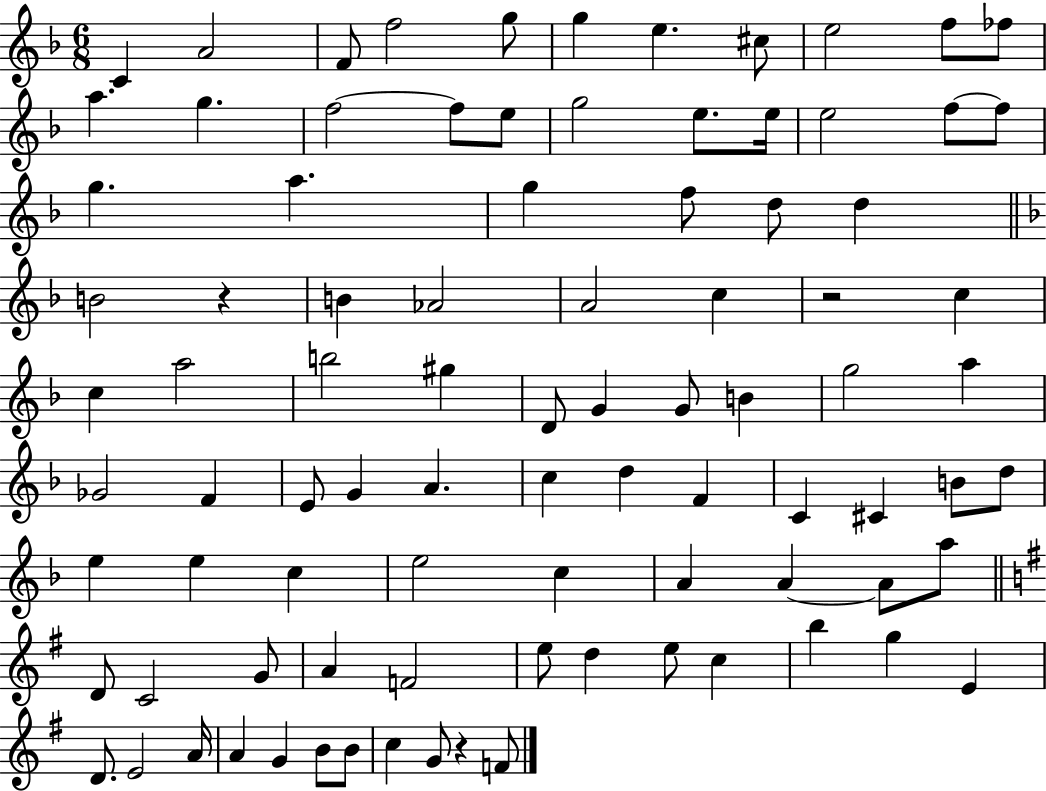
{
  \clef treble
  \numericTimeSignature
  \time 6/8
  \key f \major
  c'4 a'2 | f'8 f''2 g''8 | g''4 e''4. cis''8 | e''2 f''8 fes''8 | \break a''4. g''4. | f''2~ f''8 e''8 | g''2 e''8. e''16 | e''2 f''8~ f''8 | \break g''4. a''4. | g''4 f''8 d''8 d''4 | \bar "||" \break \key d \minor b'2 r4 | b'4 aes'2 | a'2 c''4 | r2 c''4 | \break c''4 a''2 | b''2 gis''4 | d'8 g'4 g'8 b'4 | g''2 a''4 | \break ges'2 f'4 | e'8 g'4 a'4. | c''4 d''4 f'4 | c'4 cis'4 b'8 d''8 | \break e''4 e''4 c''4 | e''2 c''4 | a'4 a'4~ a'8 a''8 | \bar "||" \break \key e \minor d'8 c'2 g'8 | a'4 f'2 | e''8 d''4 e''8 c''4 | b''4 g''4 e'4 | \break d'8. e'2 a'16 | a'4 g'4 b'8 b'8 | c''4 g'8 r4 f'8 | \bar "|."
}